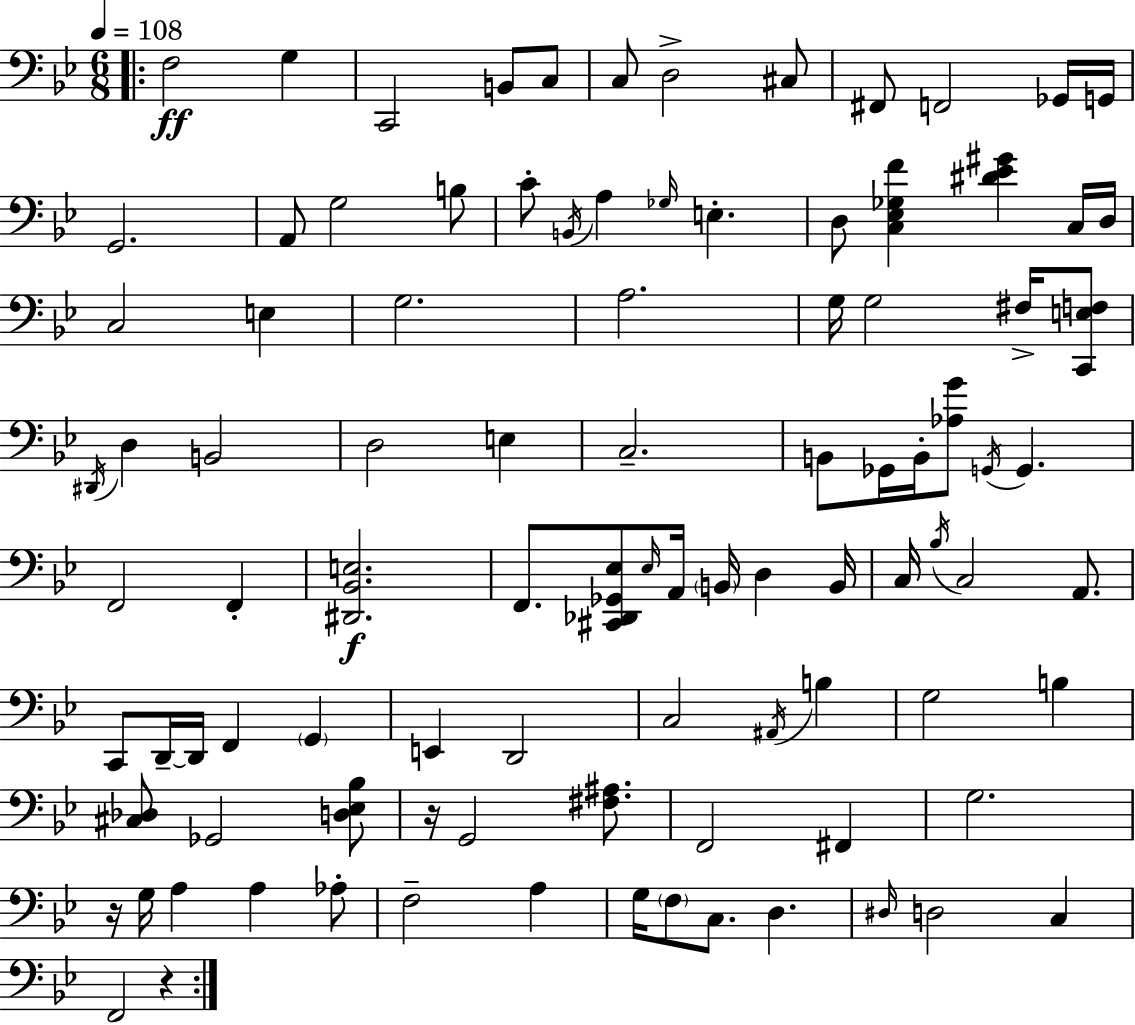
X:1
T:
M:6/8
L:1/8
Q:1/4=108
K:Bb clef=bass
|: !ff!F,4 G,2 | C,,4 =B,, C, | C, !accent!D,4 ^C, | ^F,, =F,,4 _G,,/2 =G,,/2 |
G,,6 | A,, G,4 =B, | .C {/=B,,/2} A,2 {_G,/2} .=E,3 | D, [C,E,_G,F]2 [^DE^G]2 C,/2 =D,/2 |
C,4 =E,2 | G,6 | A,6 | G,/2 G,4 !accent!^F,/2 [C,,=E,=F,] |
{/^D,,/2} =D,2 =B,,4 | D,4 =E,2 | !tenuto!C,6 | =B,, _G,,/2 .=B,,/2 [_A,=G] {/=G,,/2} =G,,3 |
F,,4 .F,,2 | !f![^D,,B,,=E,]6 | F,,3/2 [^C,,_D,,_G,,E,] {E,/2} A,,/2 =B,,/2 =D,2 =B,,/2 | C,/2 {/B,/2} C,4 A,,3/2 |
C,, !tenuto!D,,/2- D,,/2 F,,2 G,,2 | =E,,2 D,,4 | C,4 {/^A,,/2} =B,2 | G,4 =B,2 |
[^C,_D,] _G,,4 [=D,E,B,] | z/2 G,,4 [^F,^A,]3/2 | F,,4 ^F,,2 | G,6 |
z/2 G,/2 A,2 A,2 ._A, | !tenuto!F,4 A,2 | G,/2 F, C,3/2 D,3 | {^D,/2} =D,4 C,2 |
F,,4 z2 :|